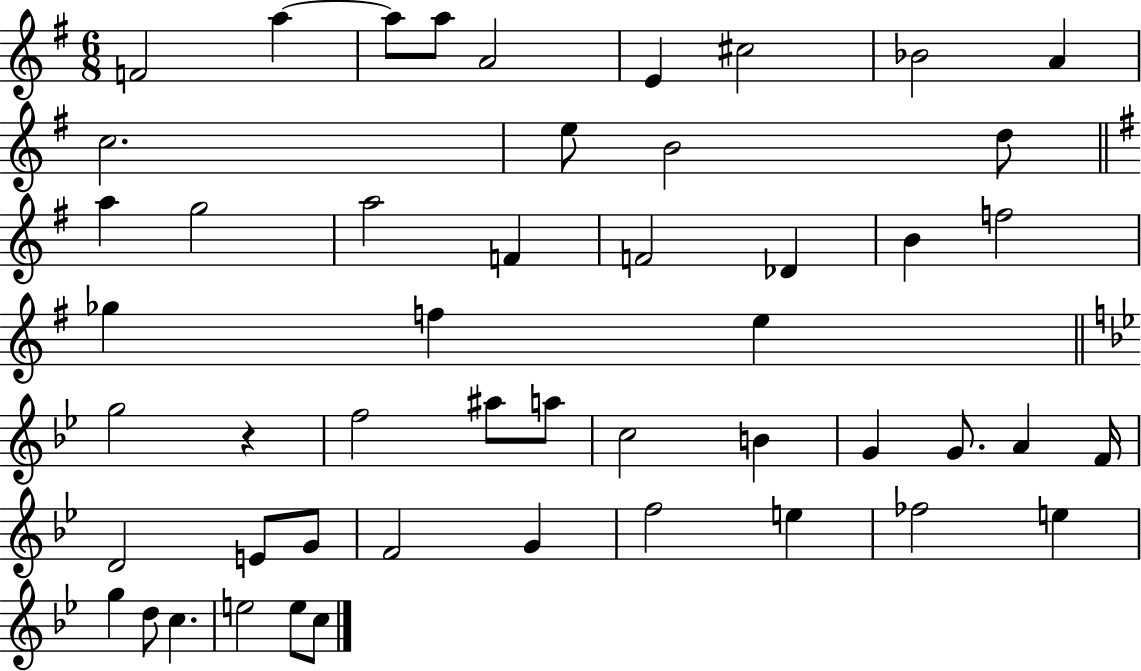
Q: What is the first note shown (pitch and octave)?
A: F4